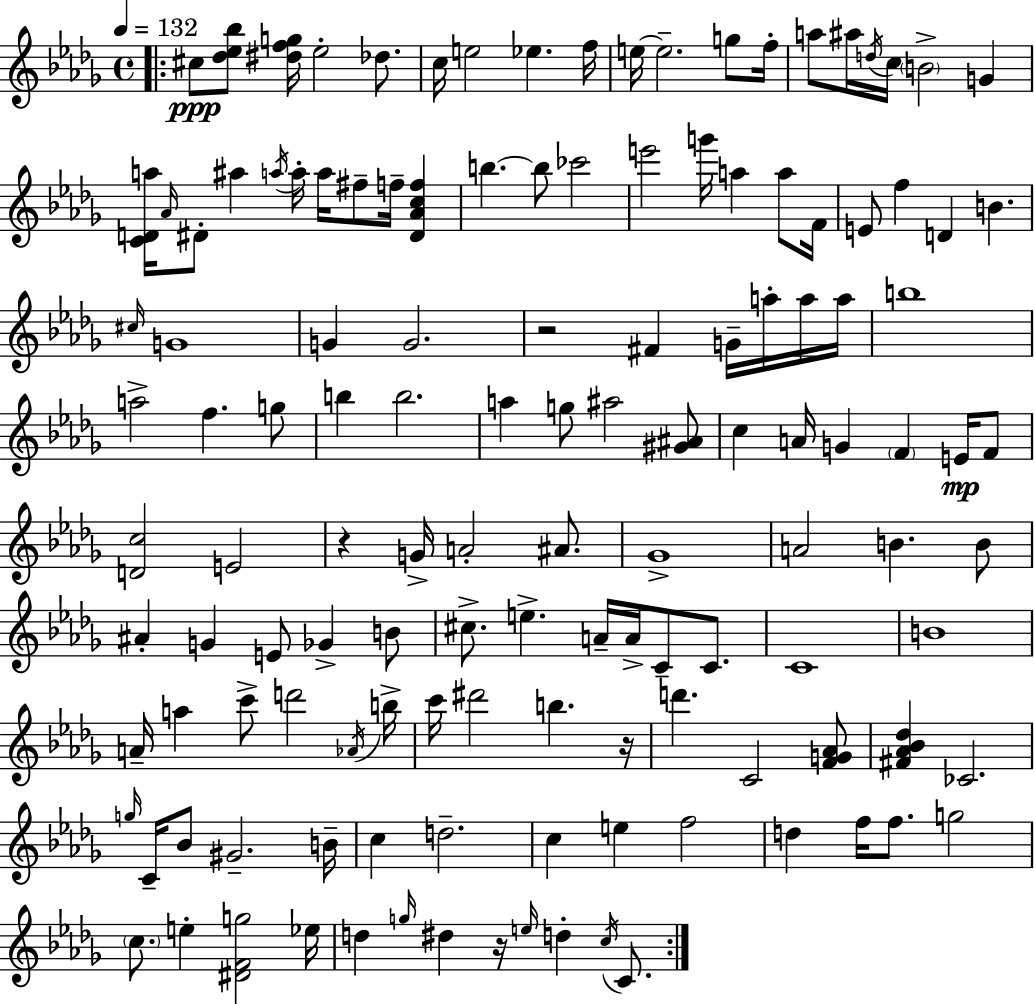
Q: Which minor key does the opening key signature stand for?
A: Bb minor